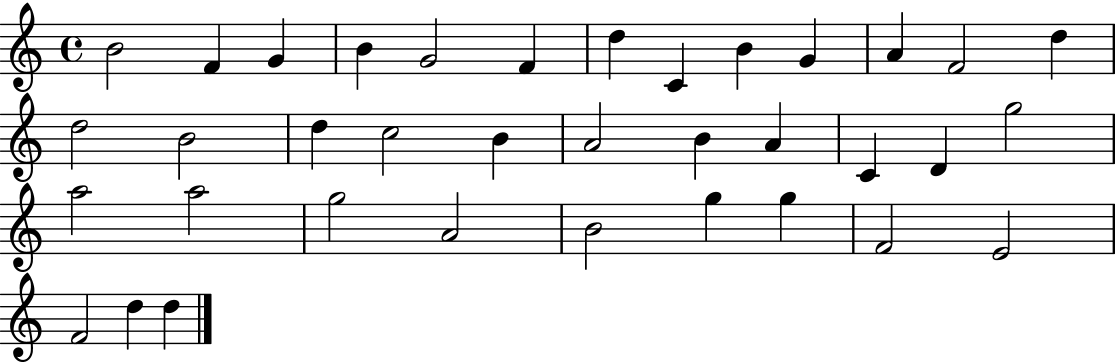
X:1
T:
M:C
L:1/8
K:C
B4 F2 G2 | B2 G4 F2 | d2 C2 B2 G2 | A2 F4 d2 |
d4 B4 | d2 c4 B2 | A4 B2 A2 | C2 D2 g4 |
a4 a4 | g4 A4 | B4 g2 g2 | F4 E4 |
F4 d2 d2 |]